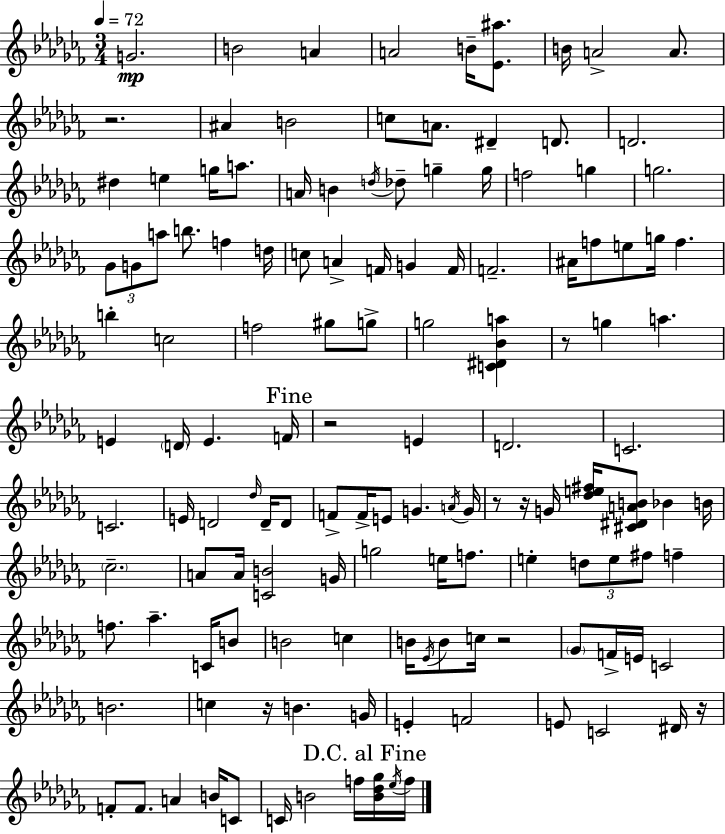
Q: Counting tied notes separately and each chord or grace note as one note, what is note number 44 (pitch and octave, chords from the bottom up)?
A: E5